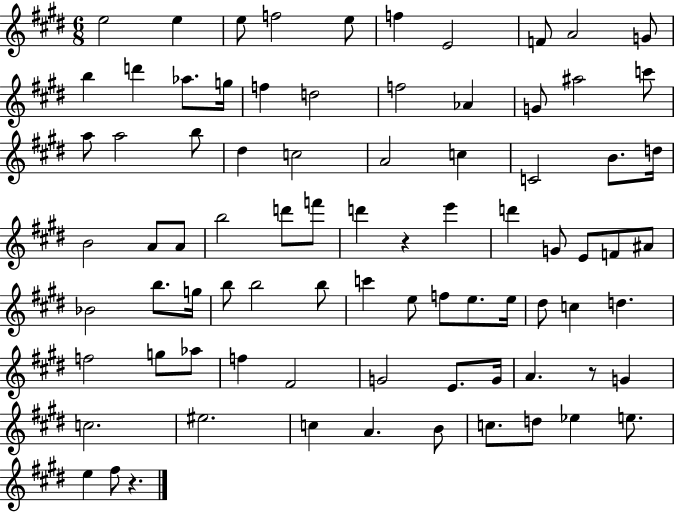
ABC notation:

X:1
T:
M:6/8
L:1/8
K:E
e4 e2 | e =f4 e | =f2 E4 | =F A4 =G |
b2 =d'2 _a3/2 =g/2 | =f2 =d4 | =f4 _A2 | =G ^a4 =c' |
a a4 b | d2 =c4 | A4 =c2 | =C4 B3/2 =d/2 |
B4 A A | b4 =d' =f' | =d'2 z2 e'2 | =d'2 =G E =F ^A |
_B4 =b3/2 =g/2 | b b4 b | =c'2 e =f e3/2 e/2 | d =c2 =d3 |
=f4 =g _a | =f2 ^F4 | =G4 E3/2 =G/2 | A3 z =G2 |
=c6 | ^e6 | =c2 A3 B | =c3/2 =d _e2 =e3/2 |
e2 f z3 |]